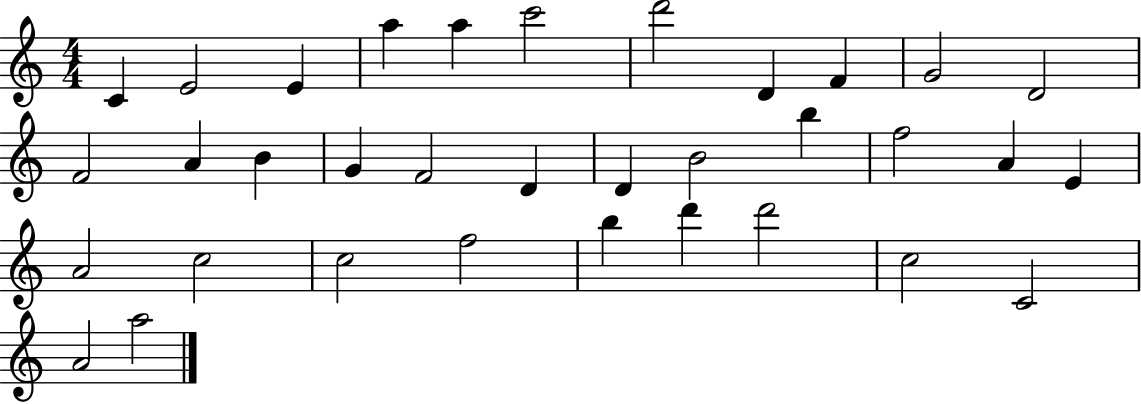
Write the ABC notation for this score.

X:1
T:
M:4/4
L:1/8
K:C
C2 E4 E2 | a2 a2 c'4 | d'4 D2 F2 | G4 D4 |
F4 A2 B2 | G2 F4 D2 | D2 B4 b2 | f4 A2 E2 |
A4 c4 | c4 f4 | b2 d'2 d'4 | c4 C4 |
A4 a4 |]